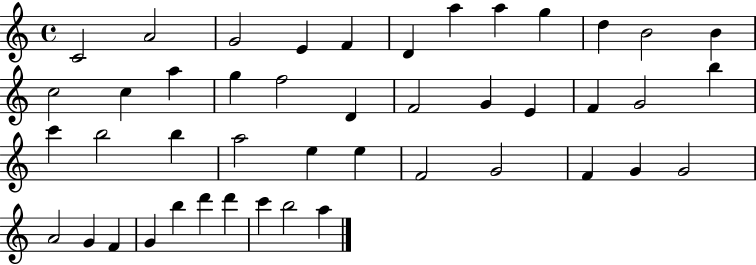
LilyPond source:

{
  \clef treble
  \time 4/4
  \defaultTimeSignature
  \key c \major
  c'2 a'2 | g'2 e'4 f'4 | d'4 a''4 a''4 g''4 | d''4 b'2 b'4 | \break c''2 c''4 a''4 | g''4 f''2 d'4 | f'2 g'4 e'4 | f'4 g'2 b''4 | \break c'''4 b''2 b''4 | a''2 e''4 e''4 | f'2 g'2 | f'4 g'4 g'2 | \break a'2 g'4 f'4 | g'4 b''4 d'''4 d'''4 | c'''4 b''2 a''4 | \bar "|."
}